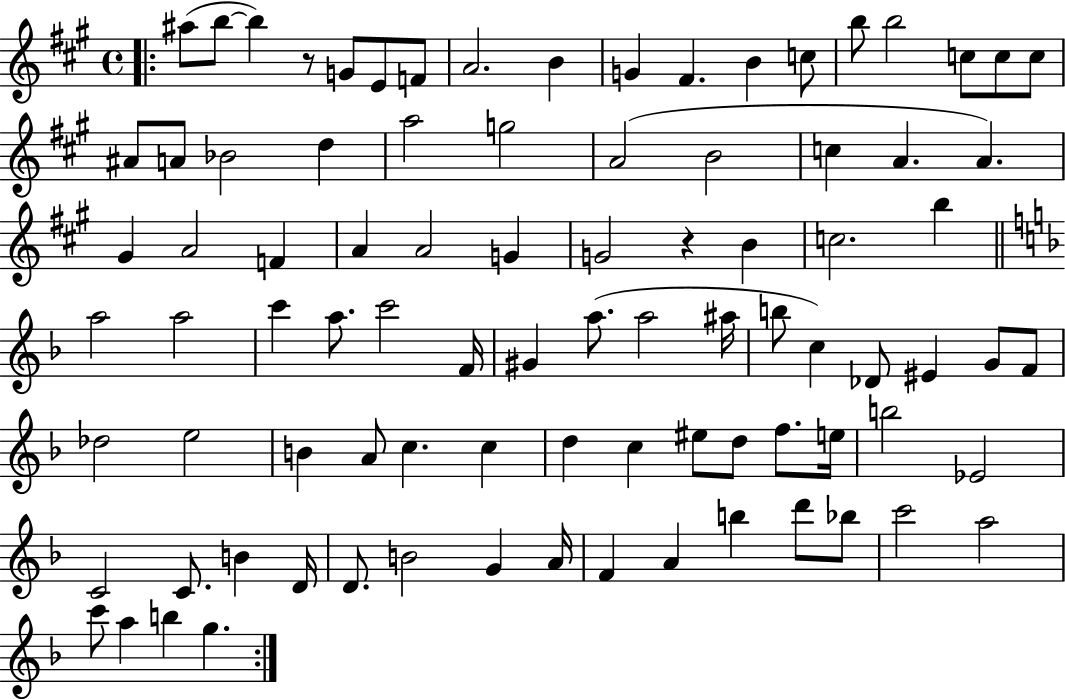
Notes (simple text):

A#5/e B5/e B5/q R/e G4/e E4/e F4/e A4/h. B4/q G4/q F#4/q. B4/q C5/e B5/e B5/h C5/e C5/e C5/e A#4/e A4/e Bb4/h D5/q A5/h G5/h A4/h B4/h C5/q A4/q. A4/q. G#4/q A4/h F4/q A4/q A4/h G4/q G4/h R/q B4/q C5/h. B5/q A5/h A5/h C6/q A5/e. C6/h F4/s G#4/q A5/e. A5/h A#5/s B5/e C5/q Db4/e E#4/q G4/e F4/e Db5/h E5/h B4/q A4/e C5/q. C5/q D5/q C5/q E#5/e D5/e F5/e. E5/s B5/h Eb4/h C4/h C4/e. B4/q D4/s D4/e. B4/h G4/q A4/s F4/q A4/q B5/q D6/e Bb5/e C6/h A5/h C6/e A5/q B5/q G5/q.